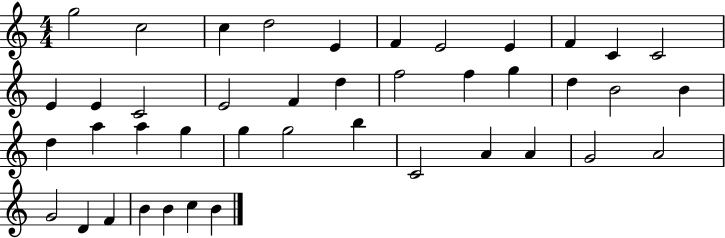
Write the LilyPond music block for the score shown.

{
  \clef treble
  \numericTimeSignature
  \time 4/4
  \key c \major
  g''2 c''2 | c''4 d''2 e'4 | f'4 e'2 e'4 | f'4 c'4 c'2 | \break e'4 e'4 c'2 | e'2 f'4 d''4 | f''2 f''4 g''4 | d''4 b'2 b'4 | \break d''4 a''4 a''4 g''4 | g''4 g''2 b''4 | c'2 a'4 a'4 | g'2 a'2 | \break g'2 d'4 f'4 | b'4 b'4 c''4 b'4 | \bar "|."
}